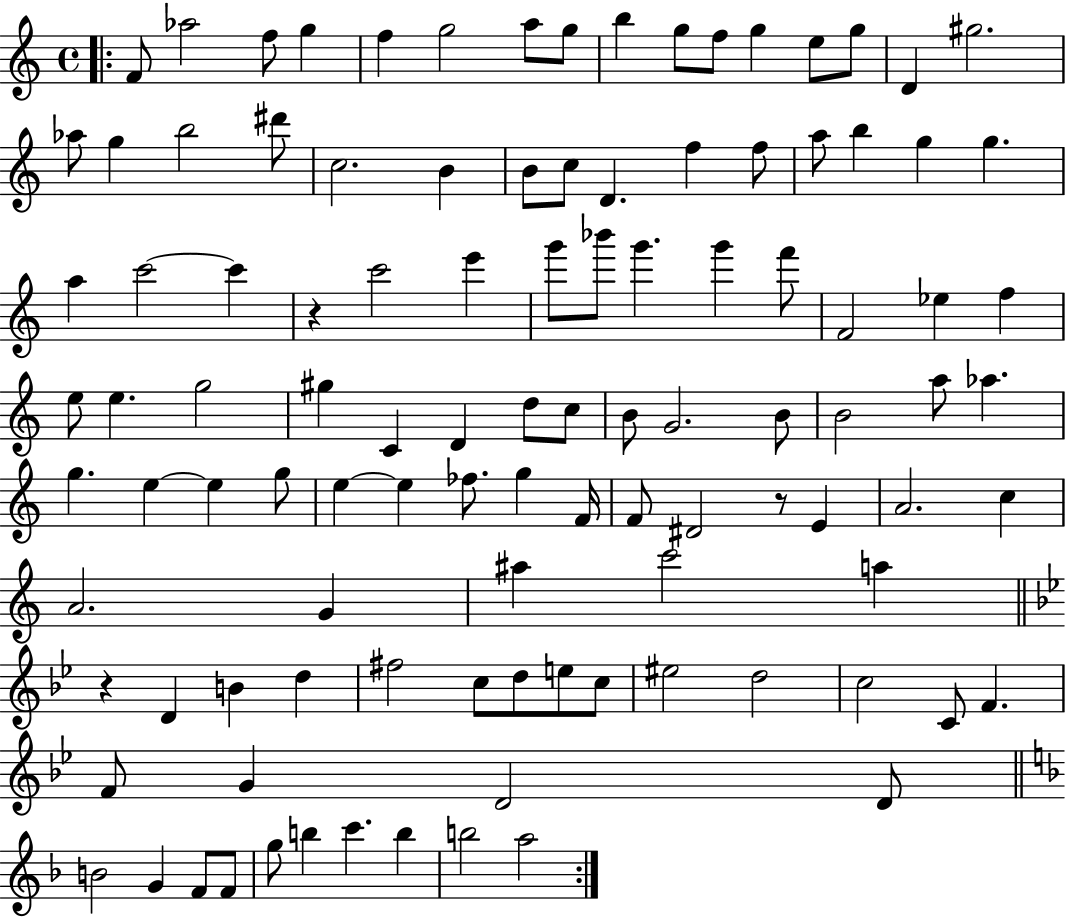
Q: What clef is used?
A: treble